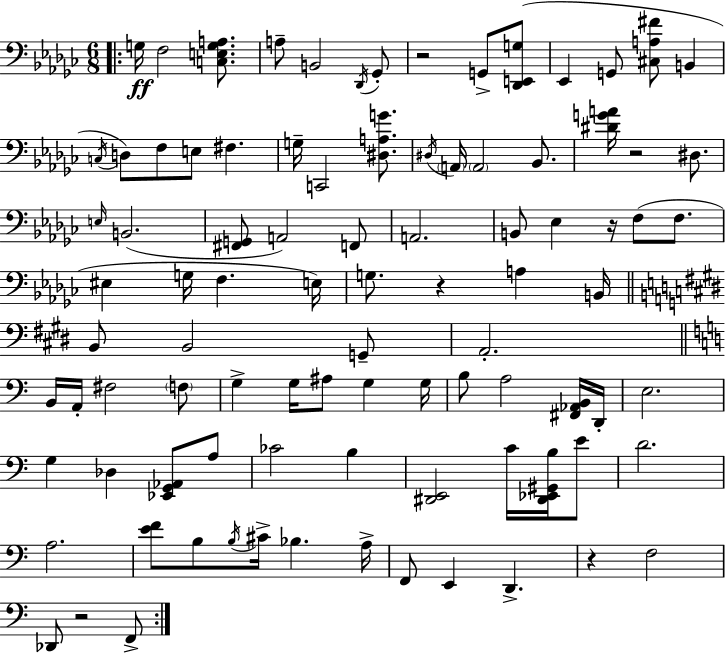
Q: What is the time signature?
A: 6/8